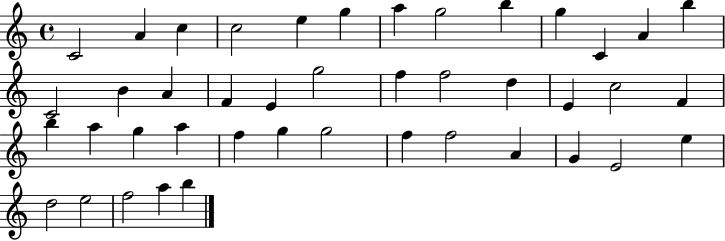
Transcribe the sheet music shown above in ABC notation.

X:1
T:
M:C
L:1/8
K:C
C4 A2 c2 | c4 e2 g2 | a2 g4 b2 | g2 C2 A2 b2 |
C4 B2 A2 | F2 E2 g4 | f2 f4 d2 | E2 c4 F2 |
b2 a2 g2 a2 | f2 g2 g4 | f2 f4 A2 | G2 E4 e2 |
d4 e4 | f4 a2 b2 |]